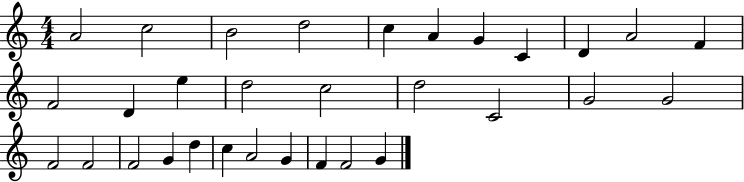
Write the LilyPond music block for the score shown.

{
  \clef treble
  \numericTimeSignature
  \time 4/4
  \key c \major
  a'2 c''2 | b'2 d''2 | c''4 a'4 g'4 c'4 | d'4 a'2 f'4 | \break f'2 d'4 e''4 | d''2 c''2 | d''2 c'2 | g'2 g'2 | \break f'2 f'2 | f'2 g'4 d''4 | c''4 a'2 g'4 | f'4 f'2 g'4 | \break \bar "|."
}